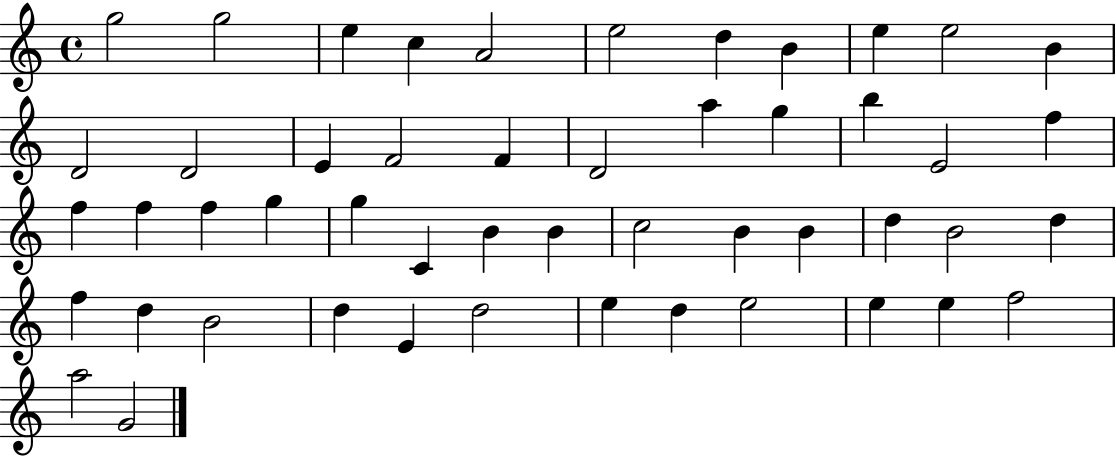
{
  \clef treble
  \time 4/4
  \defaultTimeSignature
  \key c \major
  g''2 g''2 | e''4 c''4 a'2 | e''2 d''4 b'4 | e''4 e''2 b'4 | \break d'2 d'2 | e'4 f'2 f'4 | d'2 a''4 g''4 | b''4 e'2 f''4 | \break f''4 f''4 f''4 g''4 | g''4 c'4 b'4 b'4 | c''2 b'4 b'4 | d''4 b'2 d''4 | \break f''4 d''4 b'2 | d''4 e'4 d''2 | e''4 d''4 e''2 | e''4 e''4 f''2 | \break a''2 g'2 | \bar "|."
}